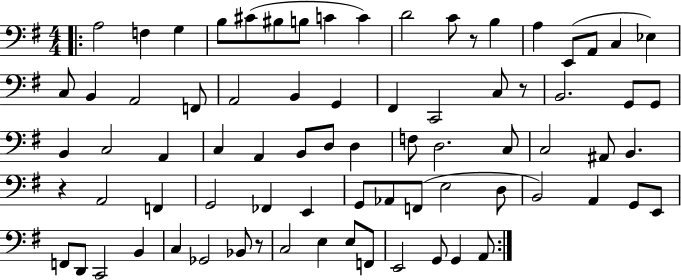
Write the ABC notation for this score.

X:1
T:
M:4/4
L:1/8
K:G clef=bass
|: A,4 =F,2 G,2 | B, (^C ^B, =B, =C2 =C2) | D4 C z B,2 | A,2 (E,, A,, C,2 _E,2) |
C, B,,2 A,,4 =F,, | A,,4 B,,2 G,,2 | F,,2 C,,4 C, z | B,,6 G,, G,, |
B,,2 C,4 A,,2 | C,2 A,,2 B,, D, D,2 | =F, D,6 C, | C,4 ^A,, B,,3 |
z2 A,,4 =F,,2 | G,,4 _F,,2 E,,2 | G,, _A,, (=F,, E,4 D, | B,,4) A,,2 G,, E,, |
=F,, D,, C,,4 B,,2 | C,2 _G,,4 _B,, z | C,4 E,2 E, =F,, | E,,4 G,, G,,2 A,, :|